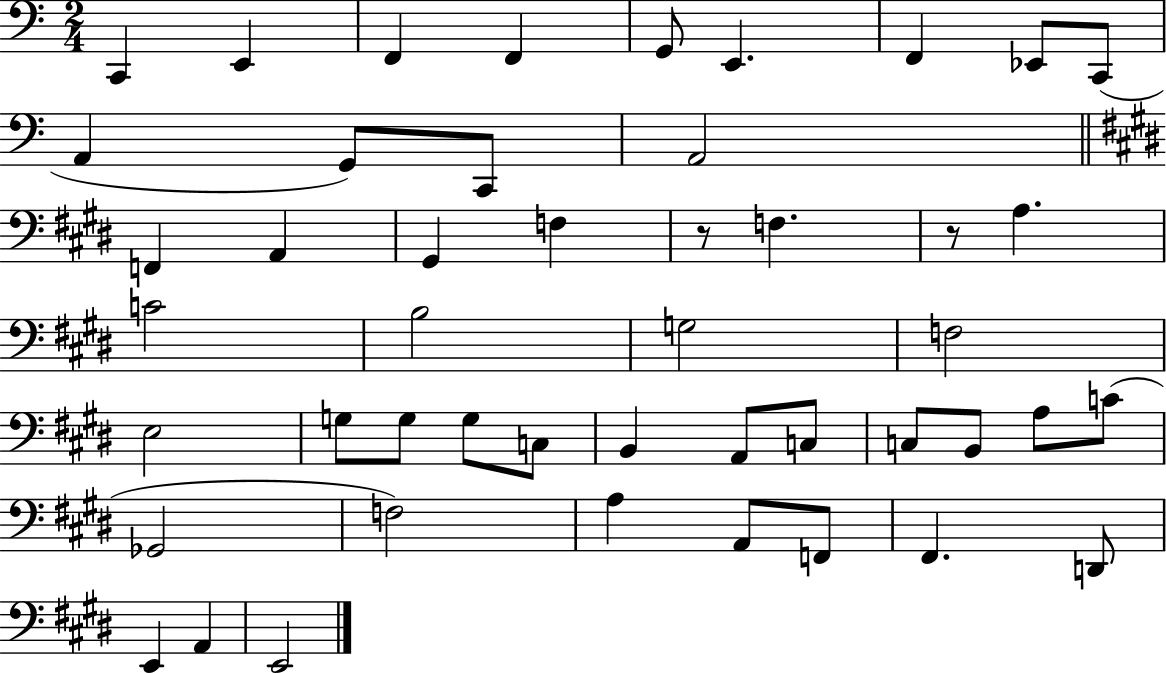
C2/q E2/q F2/q F2/q G2/e E2/q. F2/q Eb2/e C2/e A2/q G2/e C2/e A2/h F2/q A2/q G#2/q F3/q R/e F3/q. R/e A3/q. C4/h B3/h G3/h F3/h E3/h G3/e G3/e G3/e C3/e B2/q A2/e C3/e C3/e B2/e A3/e C4/e Gb2/h F3/h A3/q A2/e F2/e F#2/q. D2/e E2/q A2/q E2/h